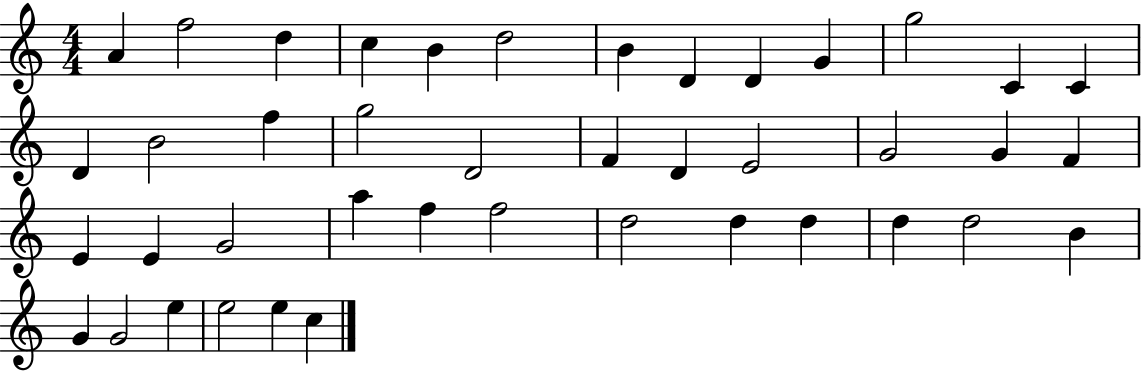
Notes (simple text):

A4/q F5/h D5/q C5/q B4/q D5/h B4/q D4/q D4/q G4/q G5/h C4/q C4/q D4/q B4/h F5/q G5/h D4/h F4/q D4/q E4/h G4/h G4/q F4/q E4/q E4/q G4/h A5/q F5/q F5/h D5/h D5/q D5/q D5/q D5/h B4/q G4/q G4/h E5/q E5/h E5/q C5/q